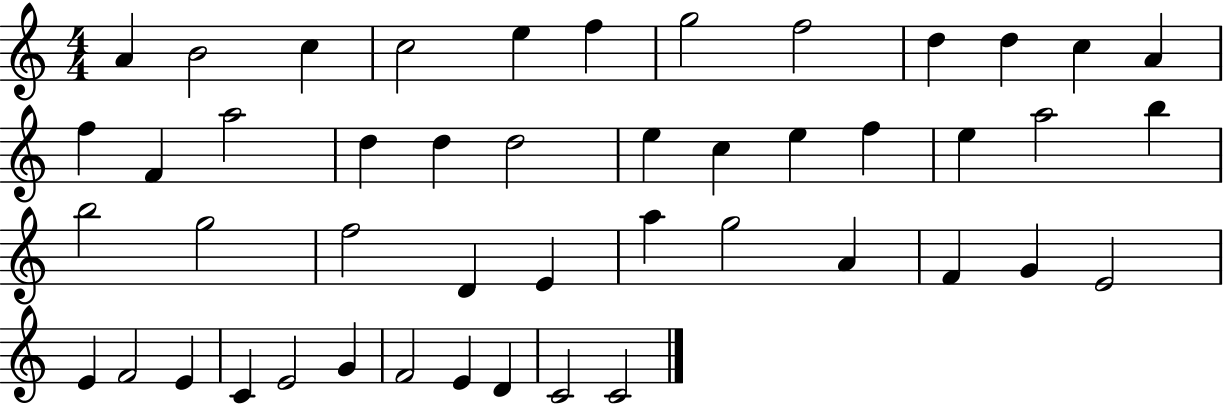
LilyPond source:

{
  \clef treble
  \numericTimeSignature
  \time 4/4
  \key c \major
  a'4 b'2 c''4 | c''2 e''4 f''4 | g''2 f''2 | d''4 d''4 c''4 a'4 | \break f''4 f'4 a''2 | d''4 d''4 d''2 | e''4 c''4 e''4 f''4 | e''4 a''2 b''4 | \break b''2 g''2 | f''2 d'4 e'4 | a''4 g''2 a'4 | f'4 g'4 e'2 | \break e'4 f'2 e'4 | c'4 e'2 g'4 | f'2 e'4 d'4 | c'2 c'2 | \break \bar "|."
}